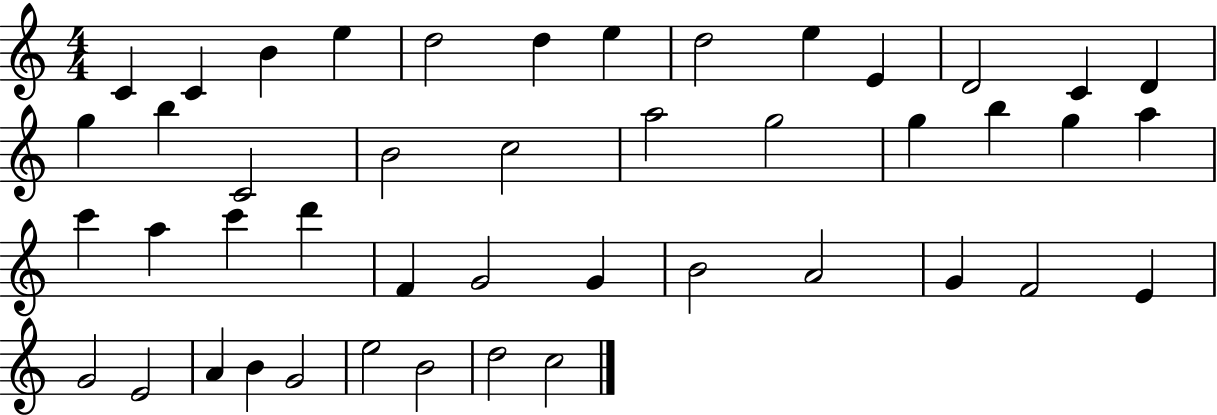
C4/q C4/q B4/q E5/q D5/h D5/q E5/q D5/h E5/q E4/q D4/h C4/q D4/q G5/q B5/q C4/h B4/h C5/h A5/h G5/h G5/q B5/q G5/q A5/q C6/q A5/q C6/q D6/q F4/q G4/h G4/q B4/h A4/h G4/q F4/h E4/q G4/h E4/h A4/q B4/q G4/h E5/h B4/h D5/h C5/h